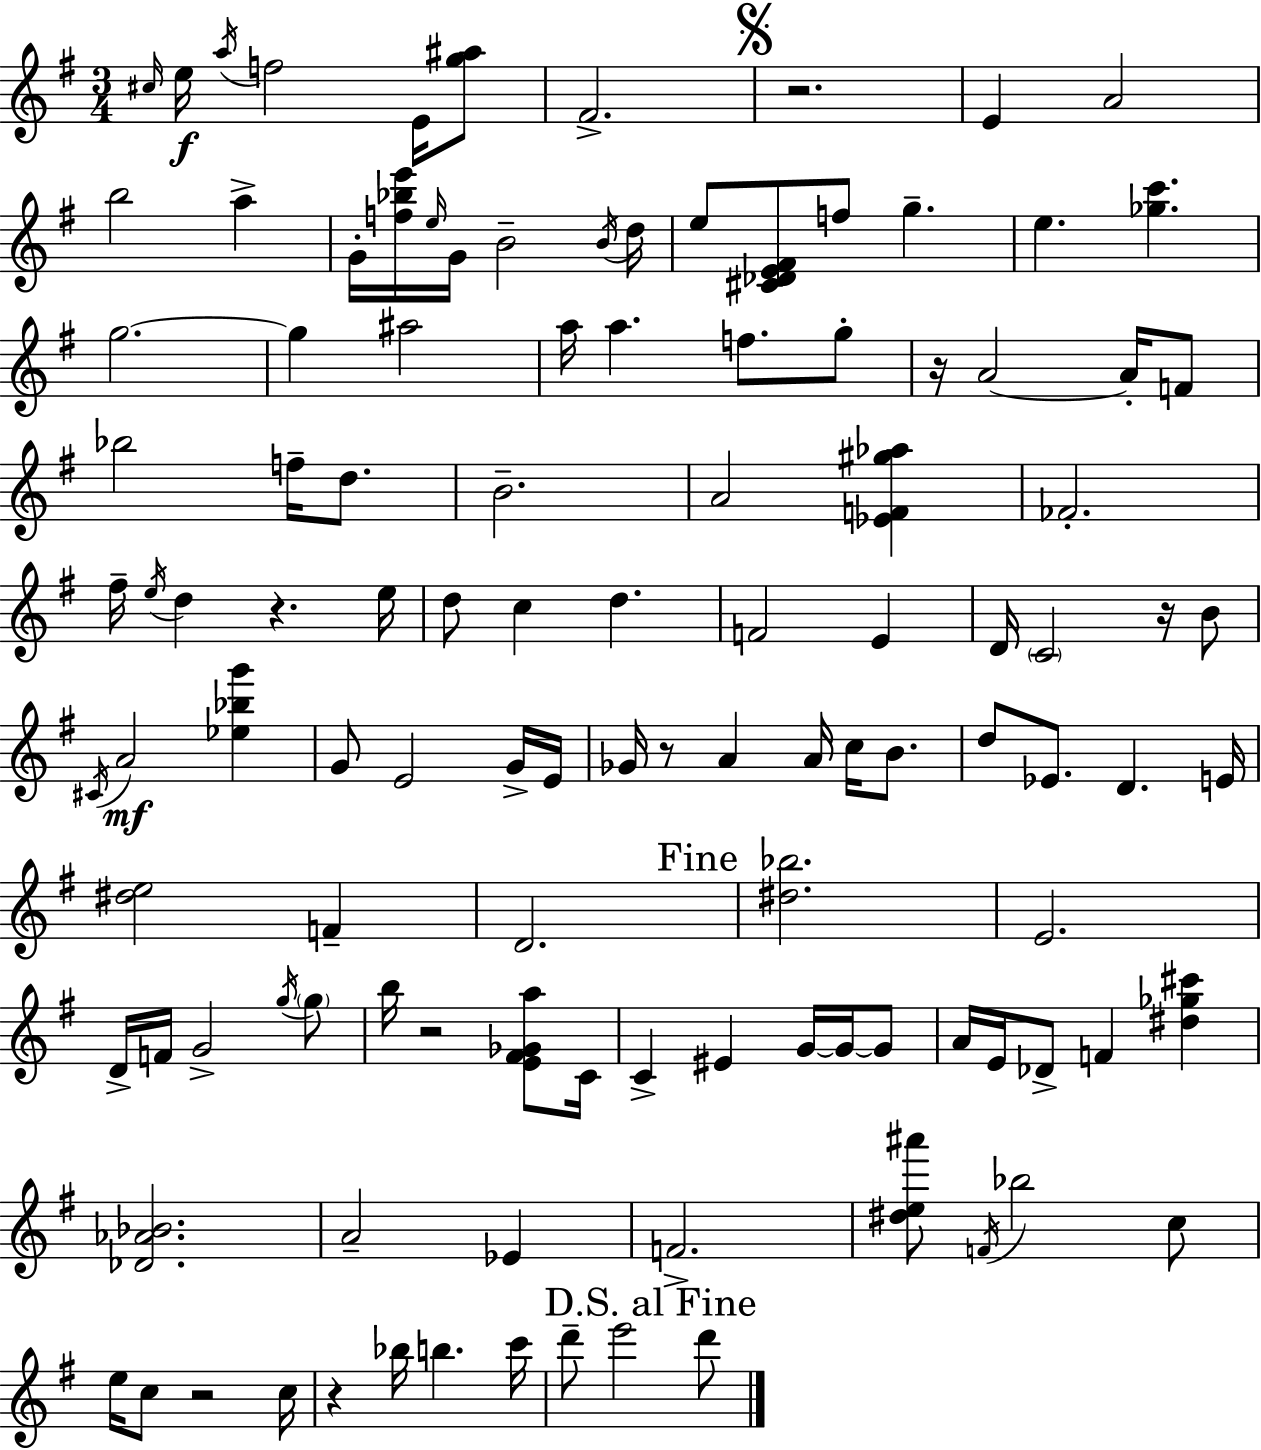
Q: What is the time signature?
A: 3/4